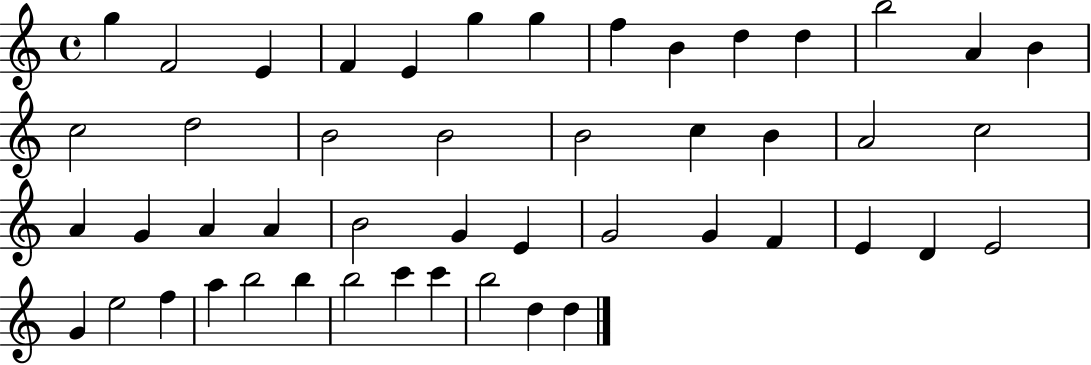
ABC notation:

X:1
T:
M:C
L:1/8
K:C
g2 F4 E2 | F2 E2 g2 g2 | f2 B2 d2 d2 | b4 A2 B2 |
c4 d4 | B4 B4 | B4 c2 B2 | A4 c4 |
A2 G2 A2 A2 | B4 G2 E2 | G4 G2 F2 | E2 D2 E4 |
G2 e4 f2 | a2 b4 b2 | b4 c'2 c'2 | b4 d2 d2 |]